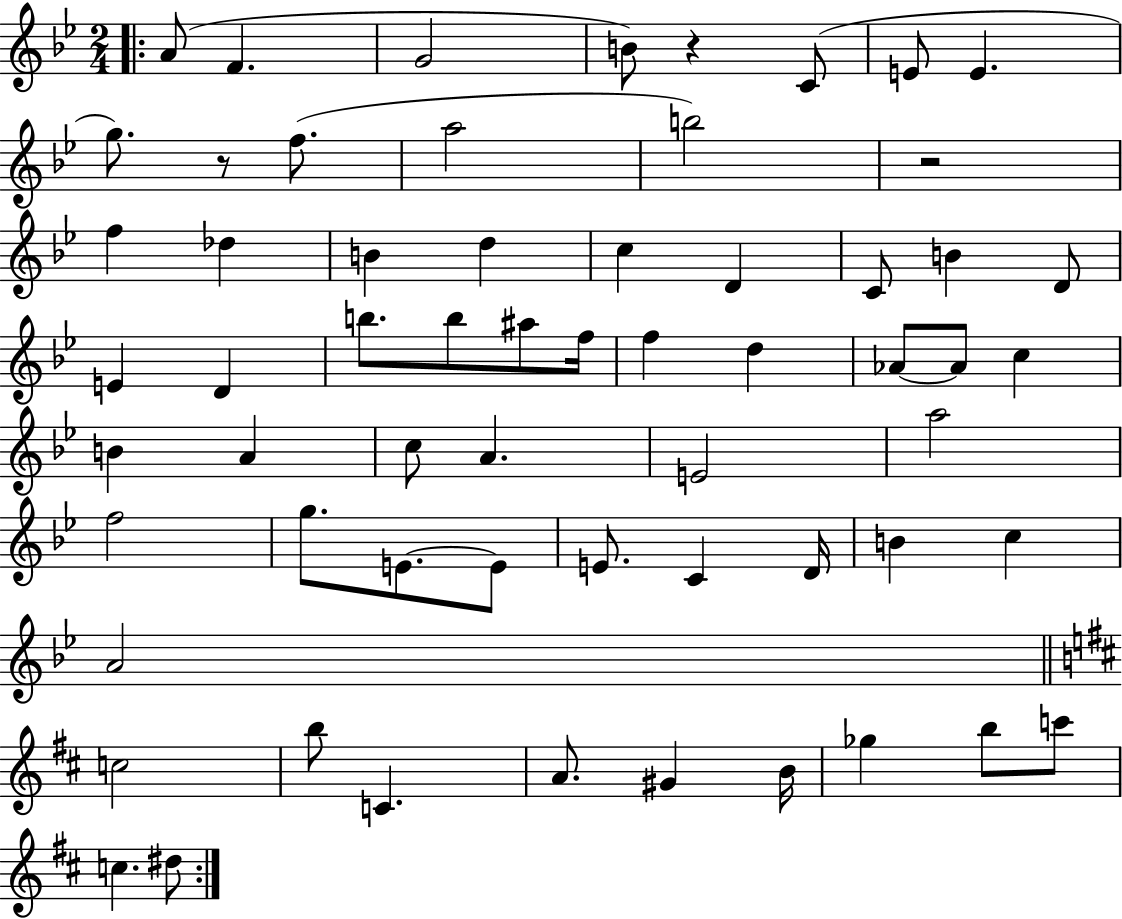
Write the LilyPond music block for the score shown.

{
  \clef treble
  \numericTimeSignature
  \time 2/4
  \key bes \major
  \repeat volta 2 { \bar ".|:" a'8( f'4. | g'2 | b'8) r4 c'8( | e'8 e'4. | \break g''8.) r8 f''8.( | a''2 | b''2) | r2 | \break f''4 des''4 | b'4 d''4 | c''4 d'4 | c'8 b'4 d'8 | \break e'4 d'4 | b''8. b''8 ais''8 f''16 | f''4 d''4 | aes'8~ aes'8 c''4 | \break b'4 a'4 | c''8 a'4. | e'2 | a''2 | \break f''2 | g''8. e'8.~ e'8 | e'8. c'4 d'16 | b'4 c''4 | \break a'2 | \bar "||" \break \key d \major c''2 | b''8 c'4. | a'8. gis'4 b'16 | ges''4 b''8 c'''8 | \break c''4. dis''8 | }
}